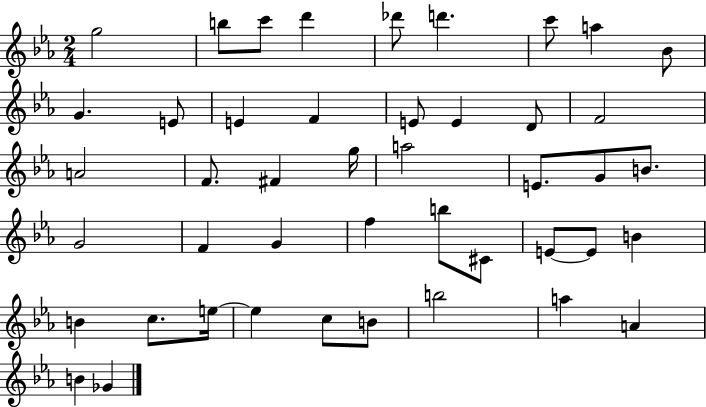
X:1
T:
M:2/4
L:1/8
K:Eb
g4 | =b c' d'2 | _d' =d'3 | c' =a2 B |
G3 =E | =E2 F2 | =E =E2 D | F4 |
=A4 | F3/2 ^F2 g/2 | =a4 | =E3/2 G =B3/2 |
G4 | F2 G2 | f2 =b ^C | =E- =E =B2 |
=B2 c3/2 =e/2- | =e2 c =B | =b4 | =a2 =A2 |
=B2 _G2 |]